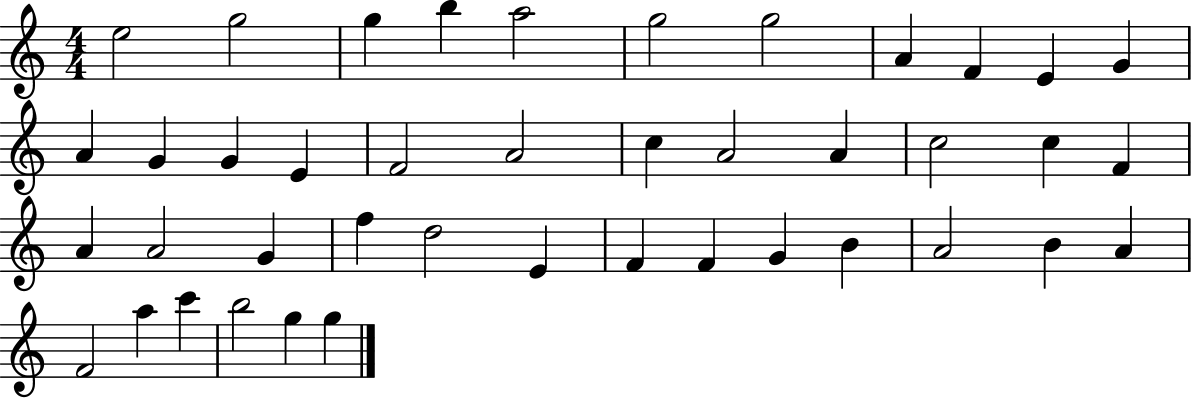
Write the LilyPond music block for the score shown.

{
  \clef treble
  \numericTimeSignature
  \time 4/4
  \key c \major
  e''2 g''2 | g''4 b''4 a''2 | g''2 g''2 | a'4 f'4 e'4 g'4 | \break a'4 g'4 g'4 e'4 | f'2 a'2 | c''4 a'2 a'4 | c''2 c''4 f'4 | \break a'4 a'2 g'4 | f''4 d''2 e'4 | f'4 f'4 g'4 b'4 | a'2 b'4 a'4 | \break f'2 a''4 c'''4 | b''2 g''4 g''4 | \bar "|."
}